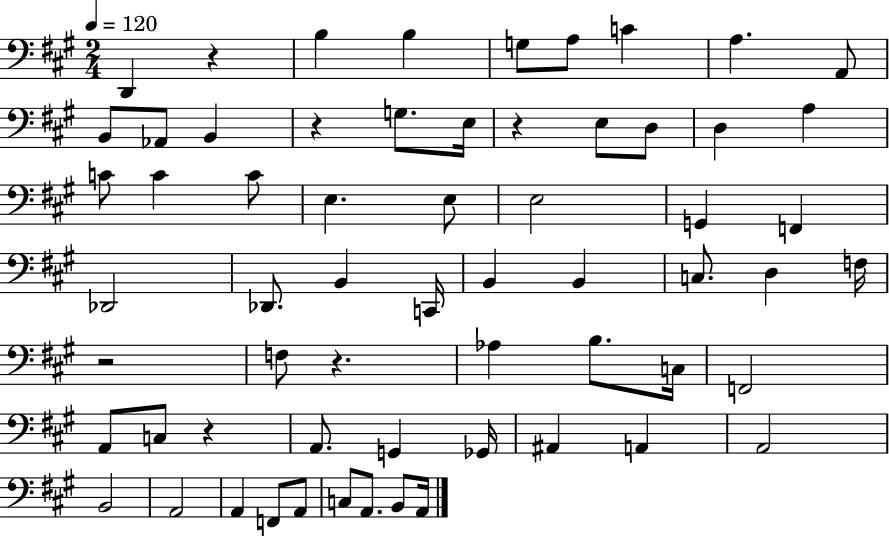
{
  \clef bass
  \numericTimeSignature
  \time 2/4
  \key a \major
  \tempo 4 = 120
  d,4 r4 | b4 b4 | g8 a8 c'4 | a4. a,8 | \break b,8 aes,8 b,4 | r4 g8. e16 | r4 e8 d8 | d4 a4 | \break c'8 c'4 c'8 | e4. e8 | e2 | g,4 f,4 | \break des,2 | des,8. b,4 c,16 | b,4 b,4 | c8. d4 f16 | \break r2 | f8 r4. | aes4 b8. c16 | f,2 | \break a,8 c8 r4 | a,8. g,4 ges,16 | ais,4 a,4 | a,2 | \break b,2 | a,2 | a,4 f,8 a,8 | c8 a,8. b,8 a,16 | \break \bar "|."
}